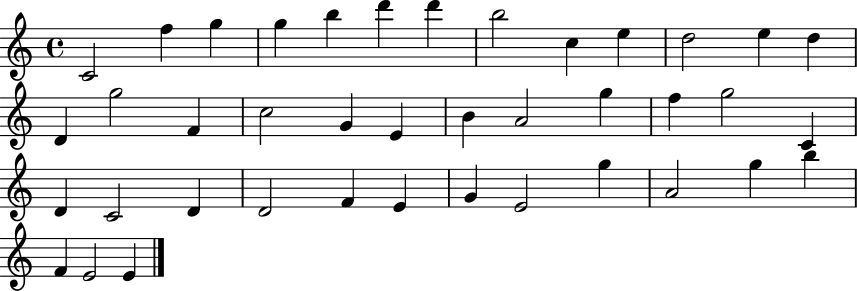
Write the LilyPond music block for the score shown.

{
  \clef treble
  \time 4/4
  \defaultTimeSignature
  \key c \major
  c'2 f''4 g''4 | g''4 b''4 d'''4 d'''4 | b''2 c''4 e''4 | d''2 e''4 d''4 | \break d'4 g''2 f'4 | c''2 g'4 e'4 | b'4 a'2 g''4 | f''4 g''2 c'4 | \break d'4 c'2 d'4 | d'2 f'4 e'4 | g'4 e'2 g''4 | a'2 g''4 b''4 | \break f'4 e'2 e'4 | \bar "|."
}